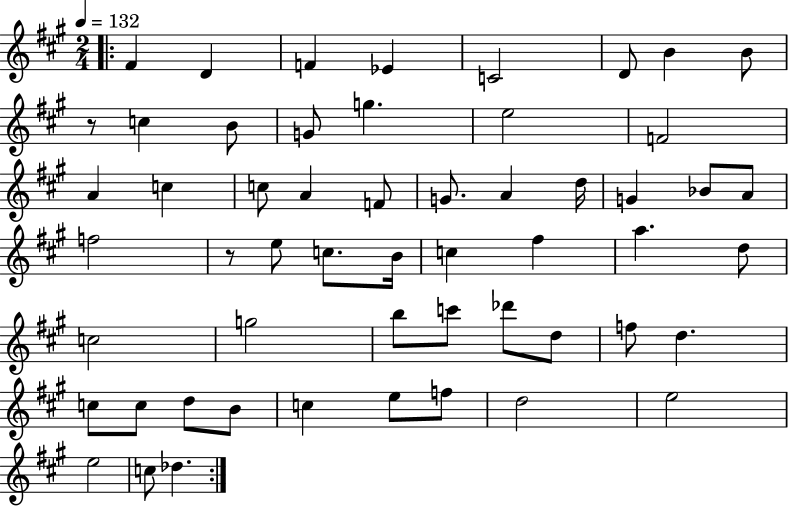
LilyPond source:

{
  \clef treble
  \numericTimeSignature
  \time 2/4
  \key a \major
  \tempo 4 = 132
  \repeat volta 2 { \bar ".|:" fis'4 d'4 | f'4 ees'4 | c'2 | d'8 b'4 b'8 | \break r8 c''4 b'8 | g'8 g''4. | e''2 | f'2 | \break a'4 c''4 | c''8 a'4 f'8 | g'8. a'4 d''16 | g'4 bes'8 a'8 | \break f''2 | r8 e''8 c''8. b'16 | c''4 fis''4 | a''4. d''8 | \break c''2 | g''2 | b''8 c'''8 des'''8 d''8 | f''8 d''4. | \break c''8 c''8 d''8 b'8 | c''4 e''8 f''8 | d''2 | e''2 | \break e''2 | c''8 des''4. | }
}